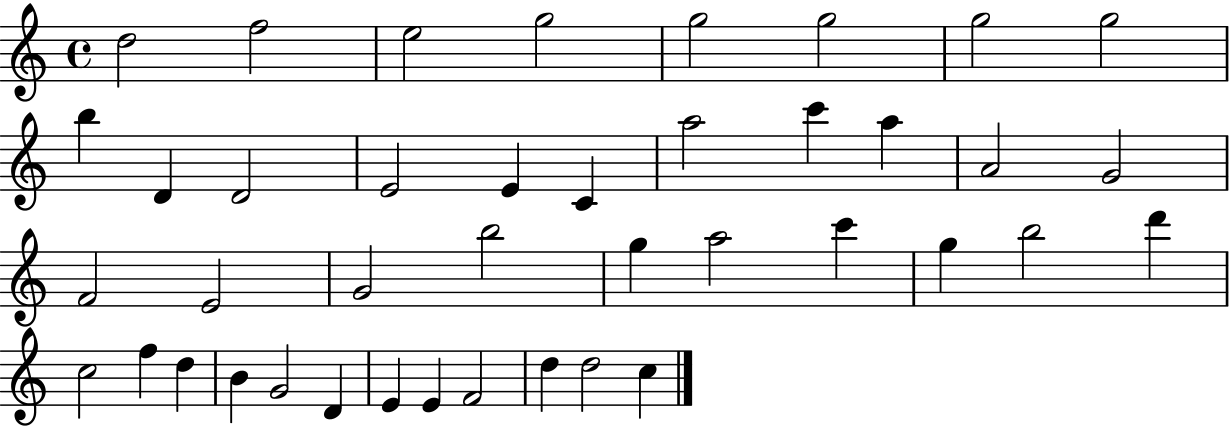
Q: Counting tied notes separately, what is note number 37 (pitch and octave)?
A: E4